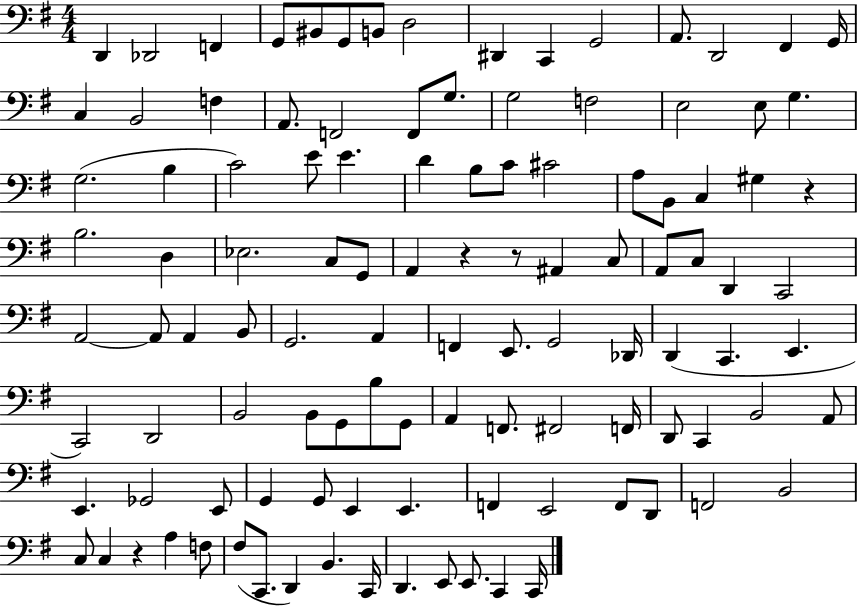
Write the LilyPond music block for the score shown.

{
  \clef bass
  \numericTimeSignature
  \time 4/4
  \key g \major
  d,4 des,2 f,4 | g,8 bis,8 g,8 b,8 d2 | dis,4 c,4 g,2 | a,8. d,2 fis,4 g,16 | \break c4 b,2 f4 | a,8. f,2 f,8 g8. | g2 f2 | e2 e8 g4. | \break g2.( b4 | c'2) e'8 e'4. | d'4 b8 c'8 cis'2 | a8 b,8 c4 gis4 r4 | \break b2. d4 | ees2. c8 g,8 | a,4 r4 r8 ais,4 c8 | a,8 c8 d,4 c,2 | \break a,2~ a,8 a,4 b,8 | g,2. a,4 | f,4 e,8. g,2 des,16 | d,4( c,4. e,4. | \break c,2) d,2 | b,2 b,8 g,8 b8 g,8 | a,4 f,8. fis,2 f,16 | d,8 c,4 b,2 a,8 | \break e,4. ges,2 e,8 | g,4 g,8 e,4 e,4. | f,4 e,2 f,8 d,8 | f,2 b,2 | \break c8 c4 r4 a4 f8 | fis8( c,8. d,4) b,4. c,16 | d,4. e,8 e,8. c,4 c,16 | \bar "|."
}